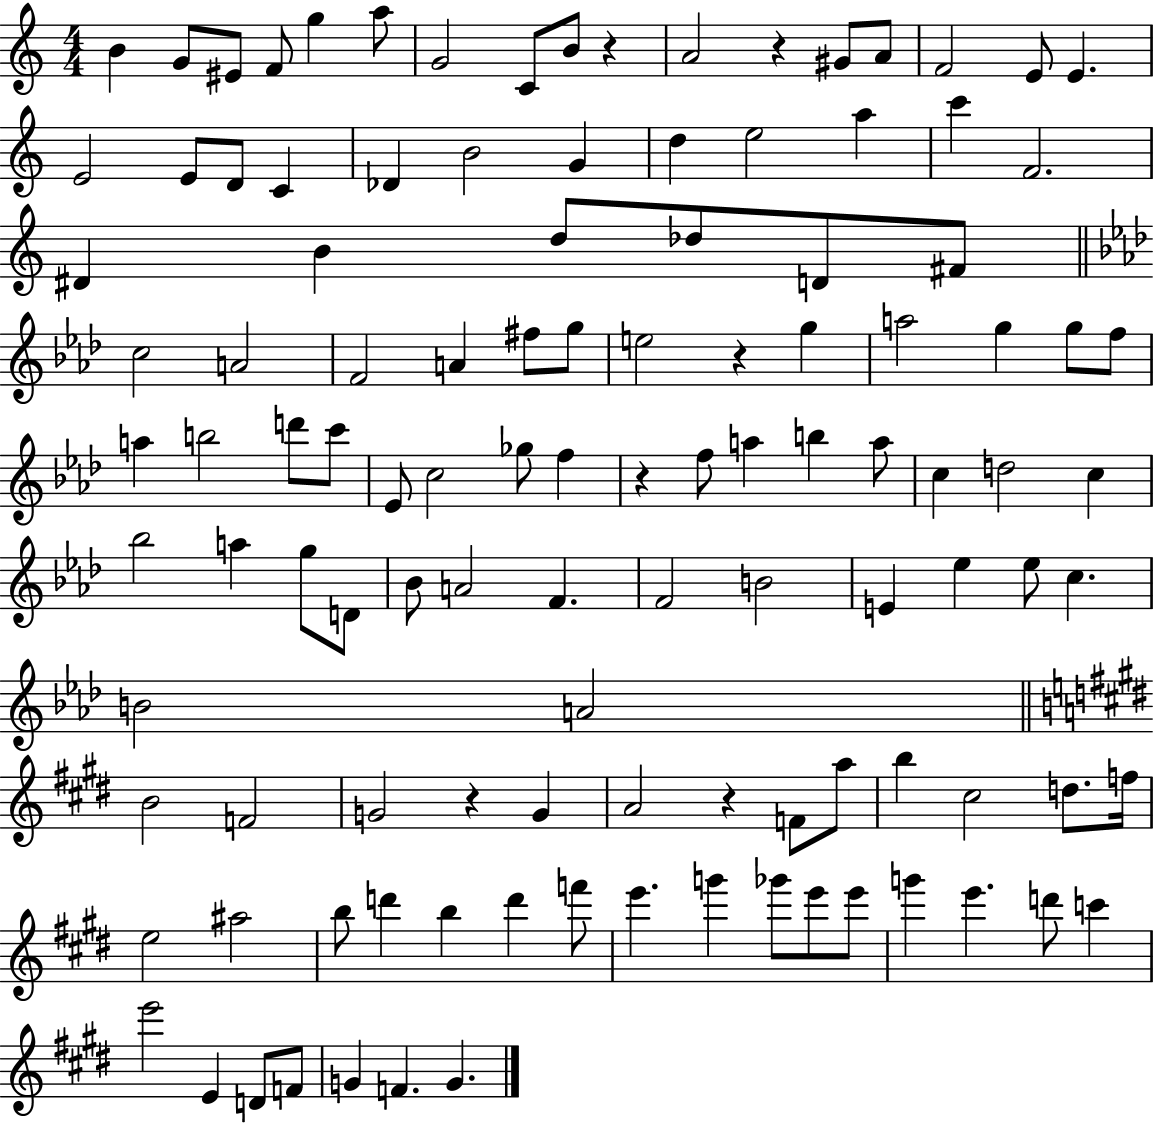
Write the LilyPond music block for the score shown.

{
  \clef treble
  \numericTimeSignature
  \time 4/4
  \key c \major
  b'4 g'8 eis'8 f'8 g''4 a''8 | g'2 c'8 b'8 r4 | a'2 r4 gis'8 a'8 | f'2 e'8 e'4. | \break e'2 e'8 d'8 c'4 | des'4 b'2 g'4 | d''4 e''2 a''4 | c'''4 f'2. | \break dis'4 b'4 d''8 des''8 d'8 fis'8 | \bar "||" \break \key aes \major c''2 a'2 | f'2 a'4 fis''8 g''8 | e''2 r4 g''4 | a''2 g''4 g''8 f''8 | \break a''4 b''2 d'''8 c'''8 | ees'8 c''2 ges''8 f''4 | r4 f''8 a''4 b''4 a''8 | c''4 d''2 c''4 | \break bes''2 a''4 g''8 d'8 | bes'8 a'2 f'4. | f'2 b'2 | e'4 ees''4 ees''8 c''4. | \break b'2 a'2 | \bar "||" \break \key e \major b'2 f'2 | g'2 r4 g'4 | a'2 r4 f'8 a''8 | b''4 cis''2 d''8. f''16 | \break e''2 ais''2 | b''8 d'''4 b''4 d'''4 f'''8 | e'''4. g'''4 ges'''8 e'''8 e'''8 | g'''4 e'''4. d'''8 c'''4 | \break e'''2 e'4 d'8 f'8 | g'4 f'4. g'4. | \bar "|."
}